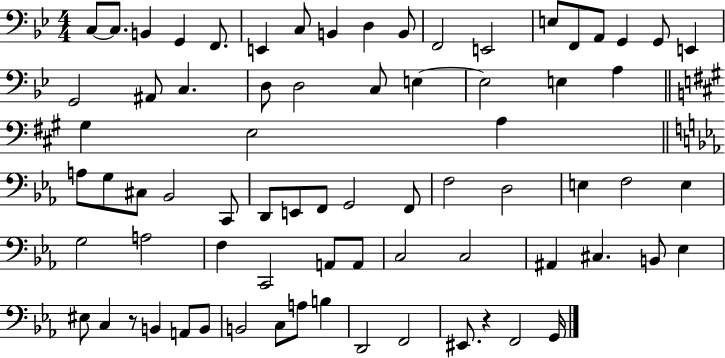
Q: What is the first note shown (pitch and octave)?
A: C3